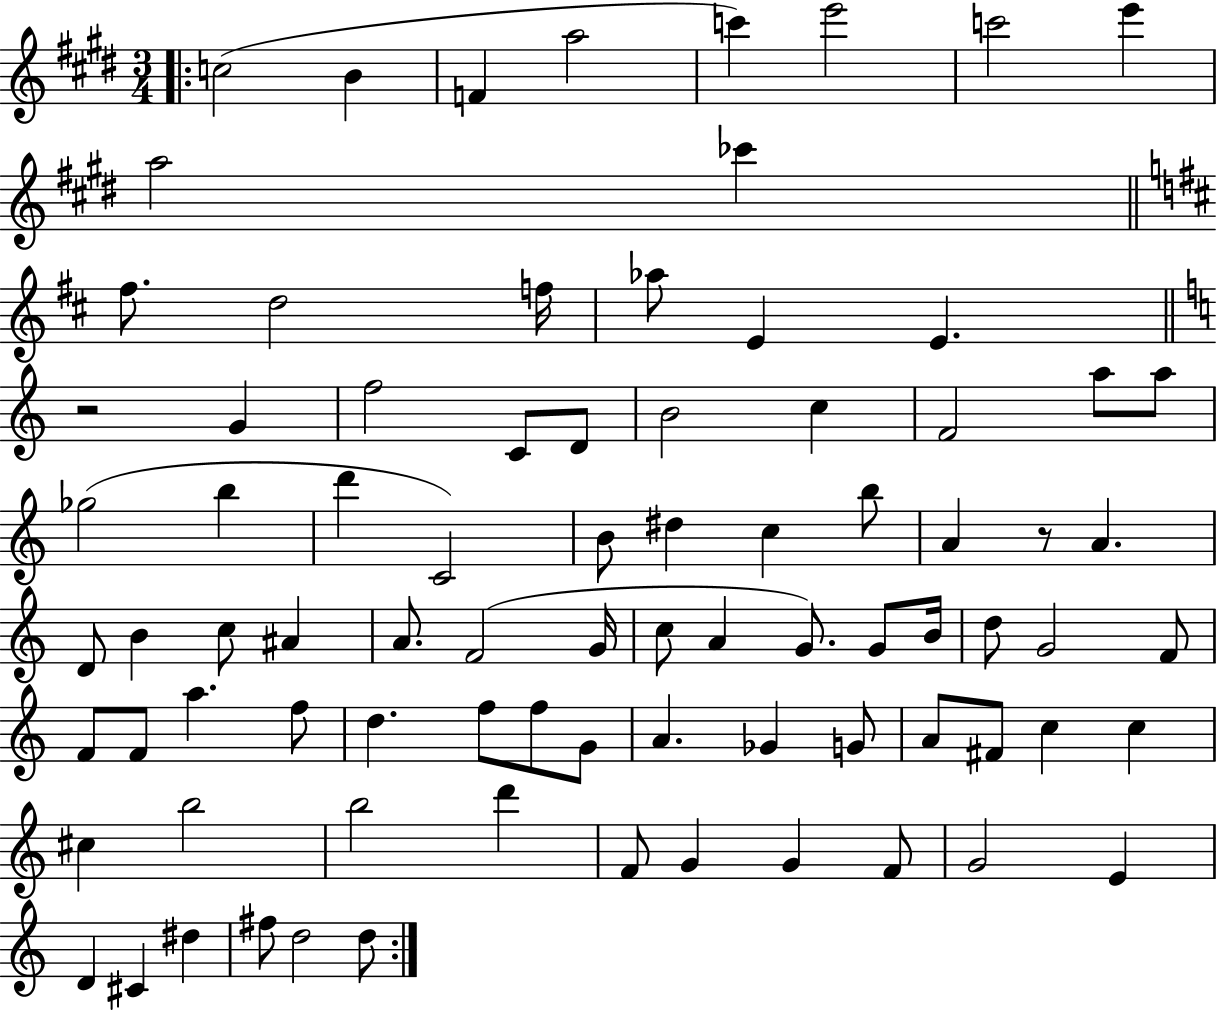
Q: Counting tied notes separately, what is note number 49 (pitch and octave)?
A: G4